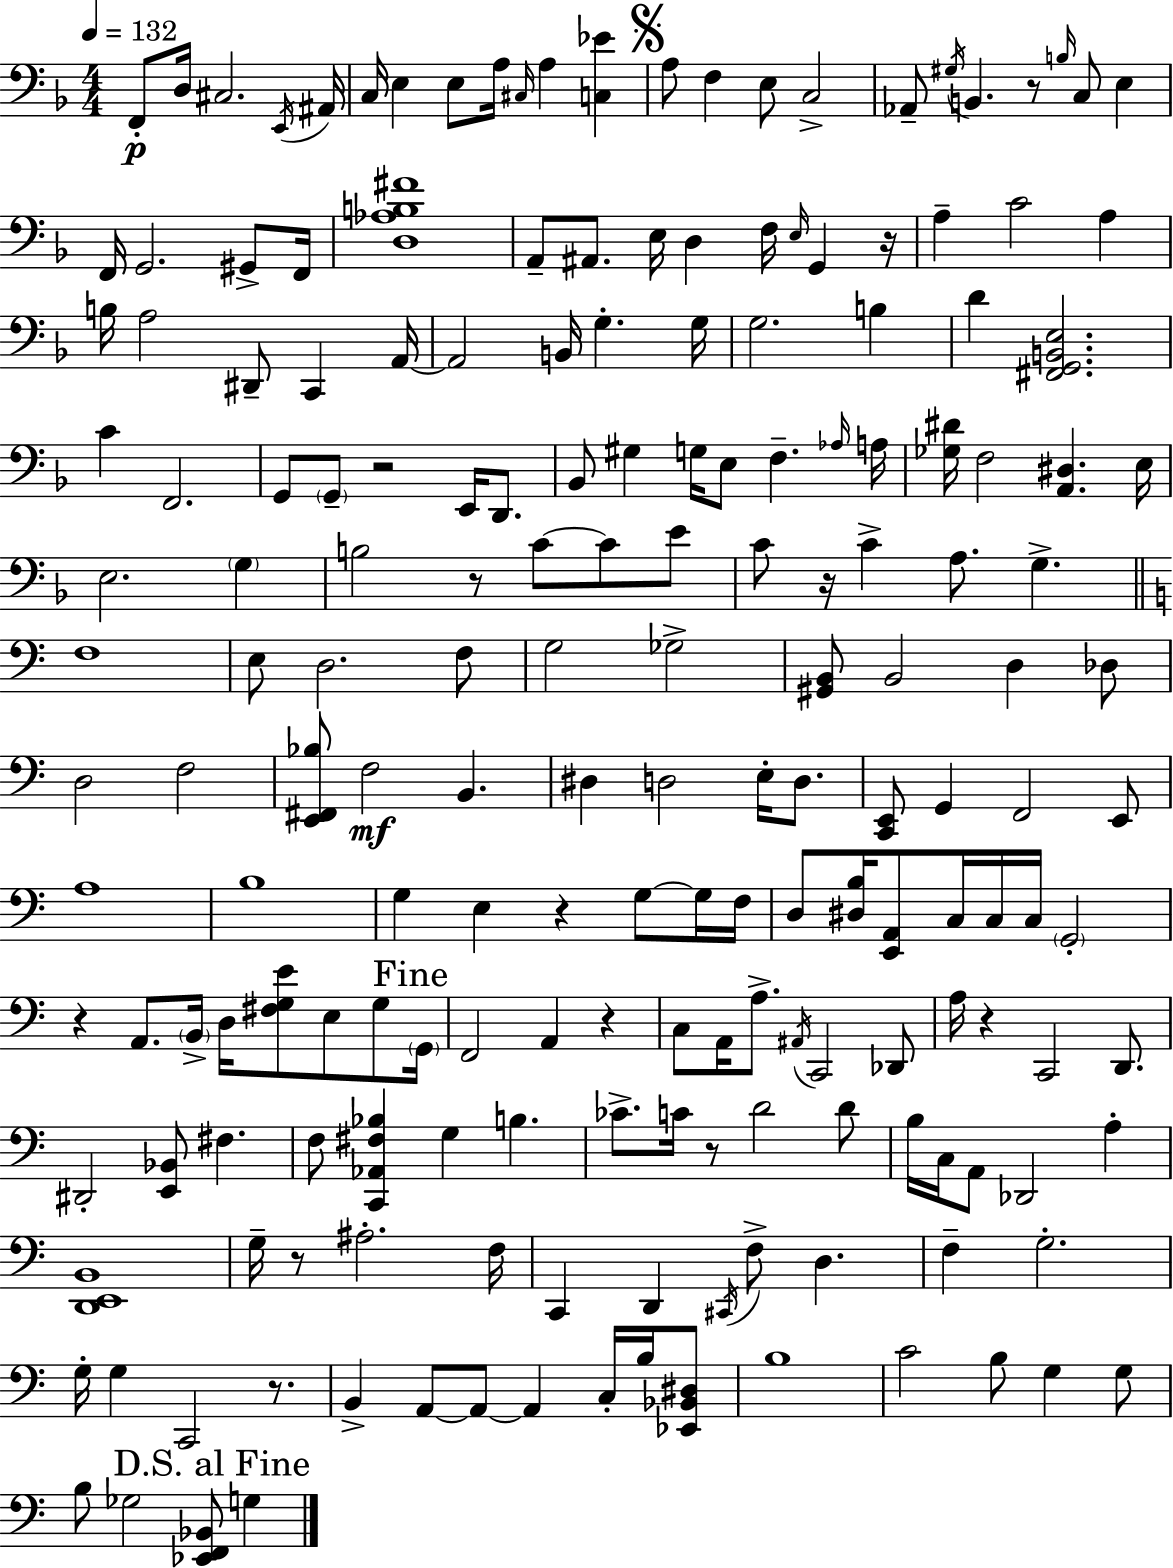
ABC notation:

X:1
T:
M:4/4
L:1/8
Q:1/4=132
K:F clef=bass
!p!.F,, D,/2 ^C,6 {/E,,/2} ^A,,/2 | C,/2 E,2 E, A,/2 {^C,/2} A,2 [=C,_E]2 !segno!| A, F,2 E, !accent!C,4 | !tenuto!_A,, {/^G,/2} =B,,3 z {=B,/2} C, E,2 |
F,,/2 G,,6 !accent!^G,, F,,/2 | [D,_A,=B,^F]8 | !tenuto!A,, ^A,,3/2 E,/2 D,2 F,/2 {E,/2} G,,2 z/2 | !tenuto!A,2 C4 A,2 |
=B,/2 A,4 !tenuto!^D,, C,,2 A,,/2- | A,,4 =B,,/2 .G,3 G,/2 | G,6 =B,2 | D2 [^F,,G,,=B,,E,]6 |
C2 F,,6 | G,, !tenuto!G,, z4 E,,/2 D,,3/2 | B,, ^G,2 =G,/2 E, !tenuto!F,3 {_A,/2} =A,/2 | [_G,^D]/2 F,4 [A,,^D,]3 E,/2 |
E,6 G,2 | =B,4 z C- C E | C z/2 !accent!C2 A,3/2 !accent!G,3 ||
K:C clef=bass
F,8 | E, D,6 F, | G,4 !accent!_G,4 | [^G,,B,,] B,,4 D,2 _D, |
D,4 F,4 | [E,,^F,,_B,] !mf!=F,4 =B,,3 | ^D,2 =D,4 .E,/2 =D,3/2 | [C,,E,,] G,,2 F,,4 E,, |
A,8 | B,8 | G,2 E,2 z2 G,- G,/2 F,/2 | D, [^D,B,]/2 [E,,A,,] C,/2 C,/2 C,/2 .G,,4 |
z2 A,,3/2 !accent!B,,/2 D,/2 [^F,G,E] E, G, G,,/2 "^Fine"| F,,4 A,,2 z2 | C, A,,/2 !accent!A,3/2 {/^A,,/2} C,,4 _D,, | A,/2 z2 C,,4 D,,3/2 |
.^D,,4 [E,,_B,,] ^F,3 | F, [C,,_A,,^F,_B,]2 G,2 =B,3 | !accent!_C3/2 =C/2 z D4 D | B,/2 C,/2 A,, _D,,4 .A,2 |
[D,,E,,B,,]8 | !tenuto!G,/2 z .^A,6 F,/2 | C,,2 D,,2 {/^C,,/2} !accent!F, D,3 | !tenuto!F,2 .G,6 |
.G,/2 G,2 C,,4 z3/2 | !accent!B,,2 A,,- A,,- A,,2 .C,/2 B,/2 [_E,,_B,,^D,] | B,8 | C4 B, G,2 G, |
B, _G,4 [_E,,F,,_B,,] =G,2 "^D.S. al Fine"|]